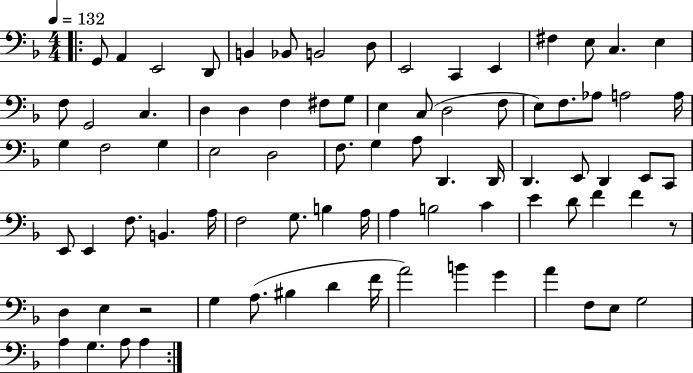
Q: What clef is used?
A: bass